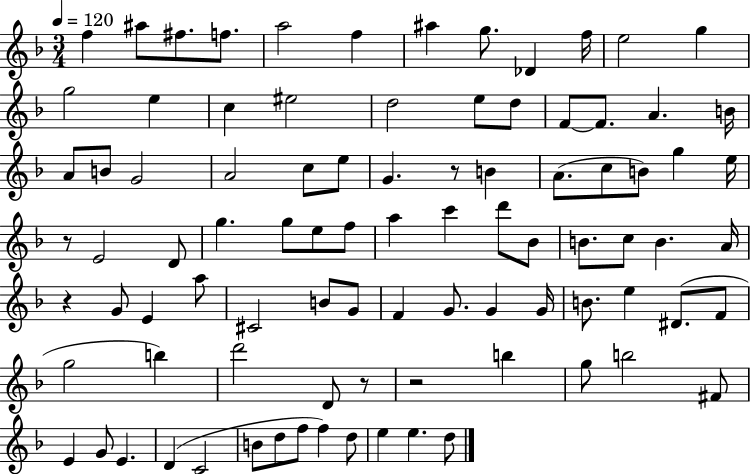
F5/q A#5/e F#5/e. F5/e. A5/h F5/q A#5/q G5/e. Db4/q F5/s E5/h G5/q G5/h E5/q C5/q E#5/h D5/h E5/e D5/e F4/e F4/e. A4/q. B4/s A4/e B4/e G4/h A4/h C5/e E5/e G4/q. R/e B4/q A4/e. C5/e B4/e G5/q E5/s R/e E4/h D4/e G5/q. G5/e E5/e F5/e A5/q C6/q D6/e Bb4/e B4/e. C5/e B4/q. A4/s R/q G4/e E4/q A5/e C#4/h B4/e G4/e F4/q G4/e. G4/q G4/s B4/e. E5/q D#4/e. F4/e G5/h B5/q D6/h D4/e R/e R/h B5/q G5/e B5/h F#4/e E4/q G4/e E4/q. D4/q C4/h B4/e D5/e F5/e F5/q D5/e E5/q E5/q. D5/e